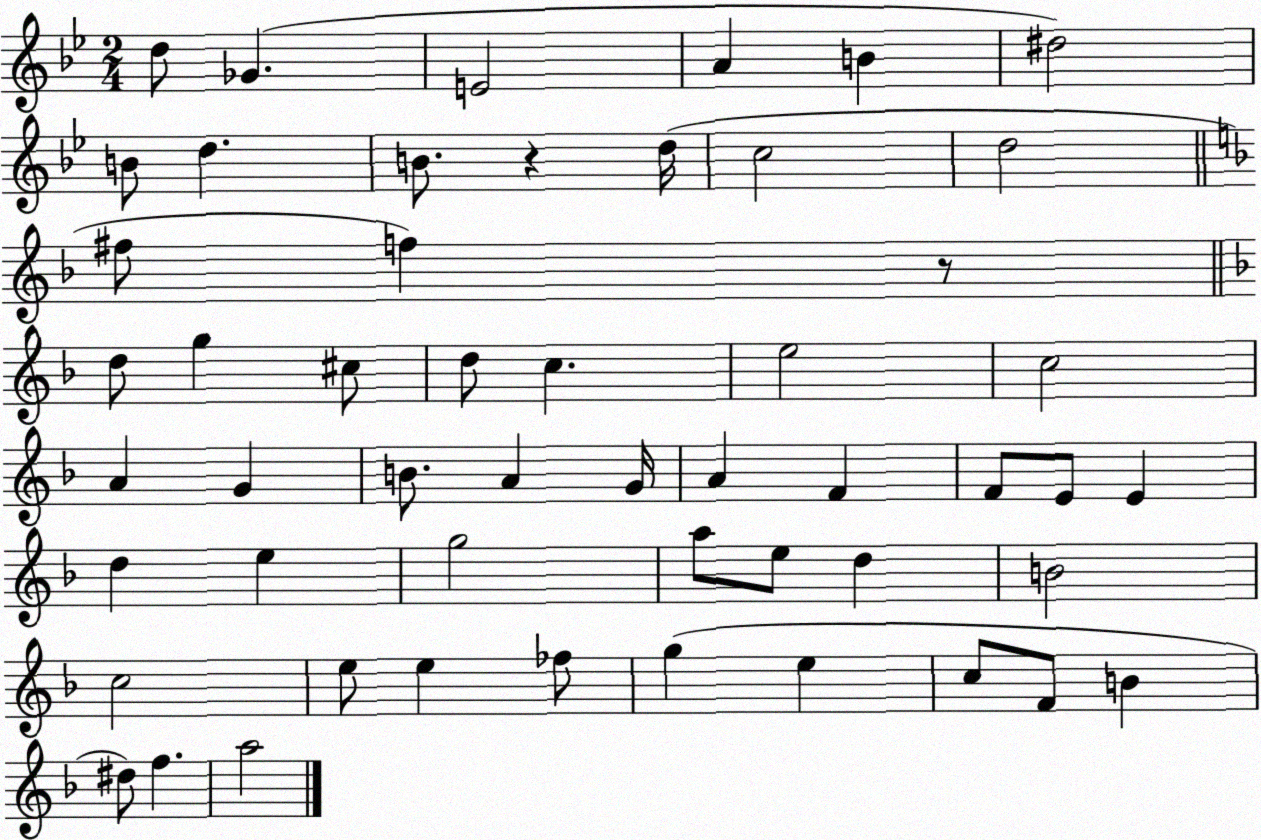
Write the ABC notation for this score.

X:1
T:
M:2/4
L:1/8
K:Bb
d (_G3 | =E4 | A2 =B2 | ^d4) |
=B d3 | =B3/2 z2 (d/2 | c4 | d4 ||
K:F
^f =f2) z ||
K:Dm
d g2 ^c | d c3 | e4 | c4 |
A2 G2 | =B3/2 A2 G/2 | A2 F2 | F E E2 |
d2 e2 | g4 | a e d2 | =B4 |
c4 | e e2 _f | (g2 e2 | c F =B2 |
^d) f3 | a4 |]